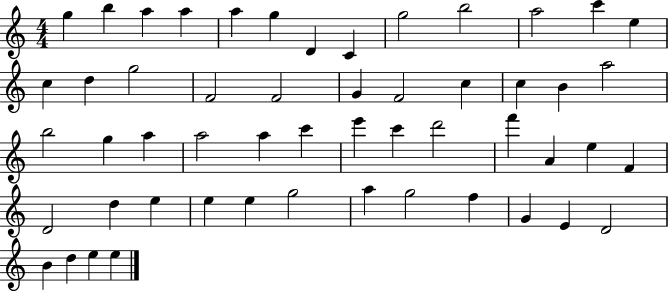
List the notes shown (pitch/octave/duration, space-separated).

G5/q B5/q A5/q A5/q A5/q G5/q D4/q C4/q G5/h B5/h A5/h C6/q E5/q C5/q D5/q G5/h F4/h F4/h G4/q F4/h C5/q C5/q B4/q A5/h B5/h G5/q A5/q A5/h A5/q C6/q E6/q C6/q D6/h F6/q A4/q E5/q F4/q D4/h D5/q E5/q E5/q E5/q G5/h A5/q G5/h F5/q G4/q E4/q D4/h B4/q D5/q E5/q E5/q